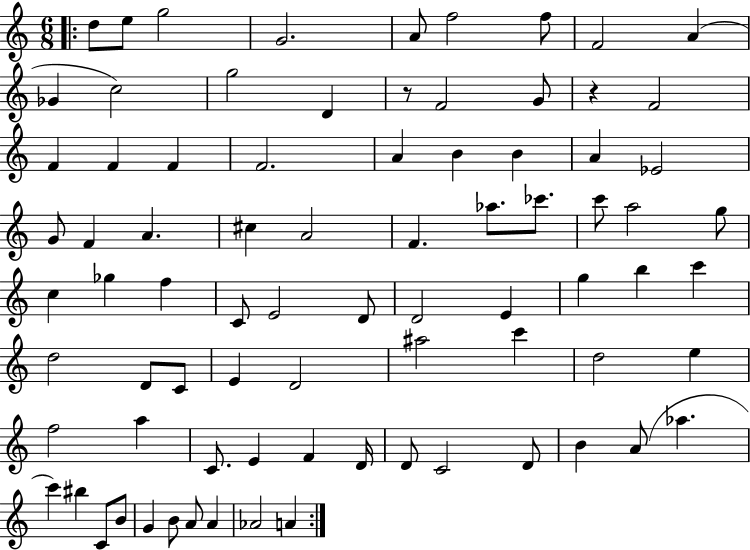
{
  \clef treble
  \numericTimeSignature
  \time 6/8
  \key c \major
  \repeat volta 2 { \bar ".|:" d''8 e''8 g''2 | g'2. | a'8 f''2 f''8 | f'2 a'4( | \break ges'4 c''2) | g''2 d'4 | r8 f'2 g'8 | r4 f'2 | \break f'4 f'4 f'4 | f'2. | a'4 b'4 b'4 | a'4 ees'2 | \break g'8 f'4 a'4. | cis''4 a'2 | f'4. aes''8. ces'''8. | c'''8 a''2 g''8 | \break c''4 ges''4 f''4 | c'8 e'2 d'8 | d'2 e'4 | g''4 b''4 c'''4 | \break d''2 d'8 c'8 | e'4 d'2 | ais''2 c'''4 | d''2 e''4 | \break f''2 a''4 | c'8. e'4 f'4 d'16 | d'8 c'2 d'8 | b'4 a'8( aes''4. | \break c'''4) bis''4 c'8 b'8 | g'4 b'8 a'8 a'4 | aes'2 a'4 | }
}